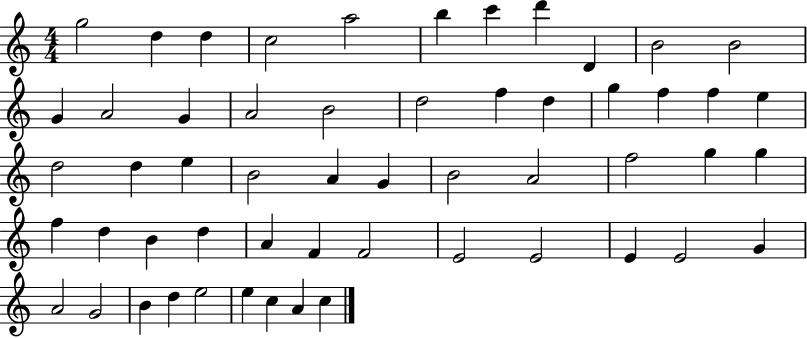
X:1
T:
M:4/4
L:1/8
K:C
g4 d2 d2 | c4 a4 | b2 c'2 d'2 D2 | B4 B4 |
G2 A4 G2 | A4 B4 | d4 f2 d2 | g2 f2 f2 e2 |
d4 d2 e2 | B4 A2 G2 | B4 A4 | f4 g2 g2 |
f2 d2 B2 d2 | A2 F2 F4 | E4 E4 | E2 E4 G2 |
A4 G4 | B2 d2 e4 | e2 c2 A2 c2 |]